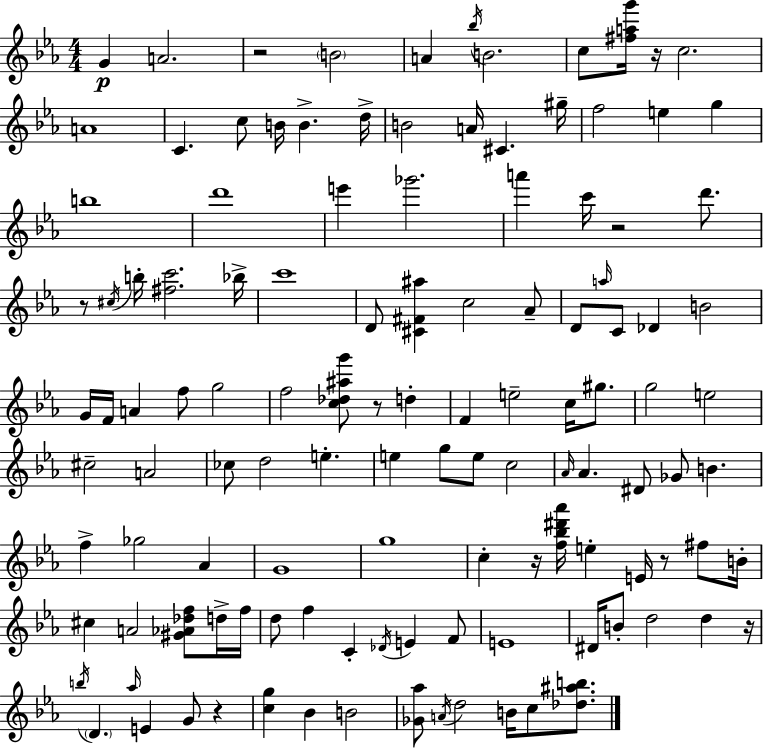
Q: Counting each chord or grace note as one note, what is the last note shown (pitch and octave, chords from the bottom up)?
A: [Db5,A#5,B5]